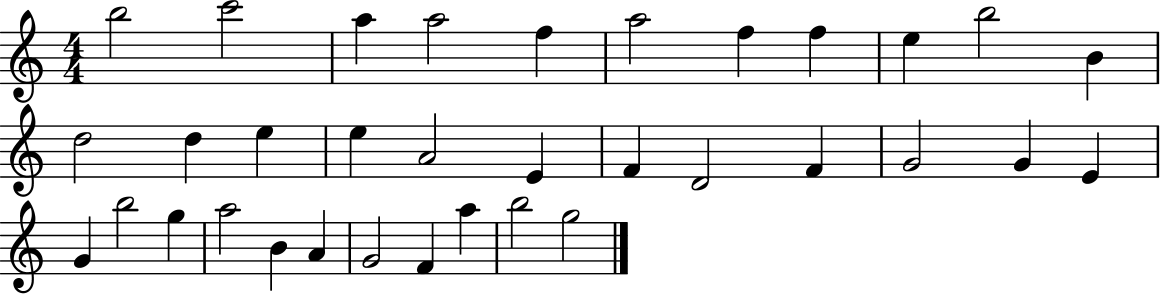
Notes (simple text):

B5/h C6/h A5/q A5/h F5/q A5/h F5/q F5/q E5/q B5/h B4/q D5/h D5/q E5/q E5/q A4/h E4/q F4/q D4/h F4/q G4/h G4/q E4/q G4/q B5/h G5/q A5/h B4/q A4/q G4/h F4/q A5/q B5/h G5/h